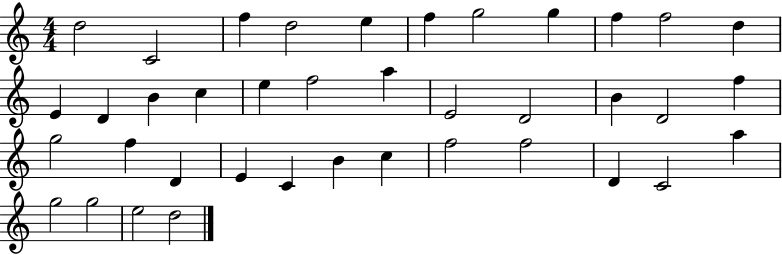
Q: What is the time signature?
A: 4/4